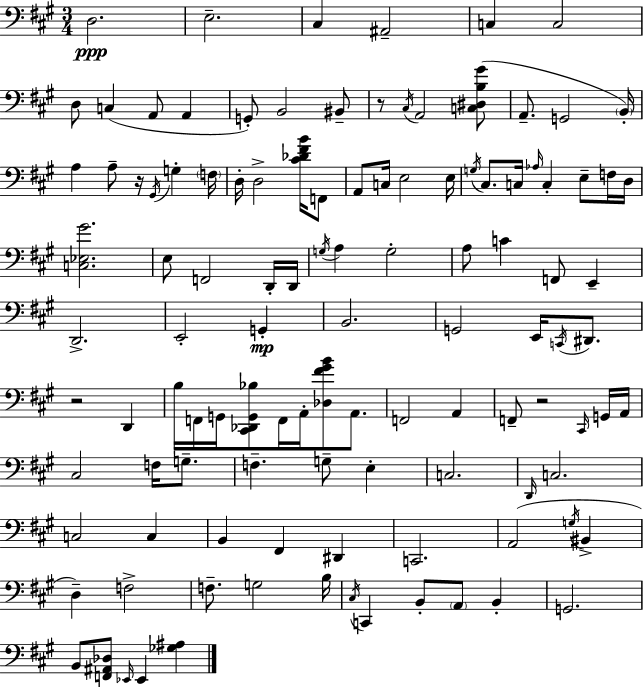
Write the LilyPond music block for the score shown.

{
  \clef bass
  \numericTimeSignature
  \time 3/4
  \key a \major
  d2.\ppp | e2.-- | cis4 ais,2-- | c4 c2 | \break d8 c4( a,8 a,4 | g,8-.) b,2 bis,8-- | r8 \acciaccatura { cis16 } a,2 <c dis b gis'>8( | a,8.-- g,2 \parenthesize b,16-.) | \break a4 a8-- r16 \acciaccatura { gis,16 } g4-. \parenthesize f16 | d16-. d2-> <cis' des' fis' b'>16 f,8 | a,8 c16 e2 e16 | \acciaccatura { g16 } cis8. c16 \grace { aes16 } c4-. e8-- f16 d16 | \break <c ees gis'>2. | e8 f,2 d,16-. d,16 | \acciaccatura { g16 } a4 g2-. | a8 c'4 f,8 e,4-- | \break d,2.-> | e,2-. g,4-.\mp | b,2. | g,2 e,16 \acciaccatura { c,16 } dis,8. | \break r2 d,4 | b16 f,16 g,16 <cis, des, g, bes>8 f,16 a,16-. <des fis' gis' b'>8 a,8. | f,2 a,4 | f,8-- r2 \grace { cis,16 } g,16 a,16 | \break cis2 f16 g8.-- | f4.-- g8-- e4-. | c2. | \grace { d,16 } c2. | \break c2 c4 | b,4 fis,4 dis,4 | c,2. | a,2( \acciaccatura { g16 } bis,4-> | \break d4--) f2-> | f8.-- g2 b16 | \acciaccatura { cis16 } c,4 b,8-. \parenthesize a,8 b,4-. | g,2. | \break b,8 <f, ais, des>8 \grace { ees,16 } ees,4 <ges ais>4 | \bar "|."
}